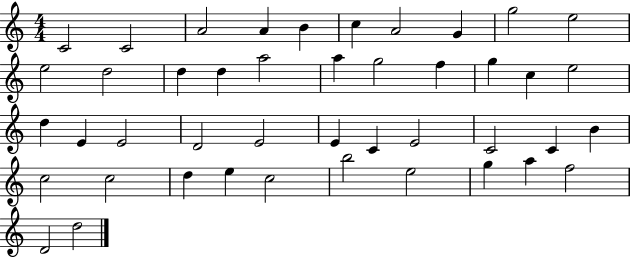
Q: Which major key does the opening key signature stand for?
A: C major